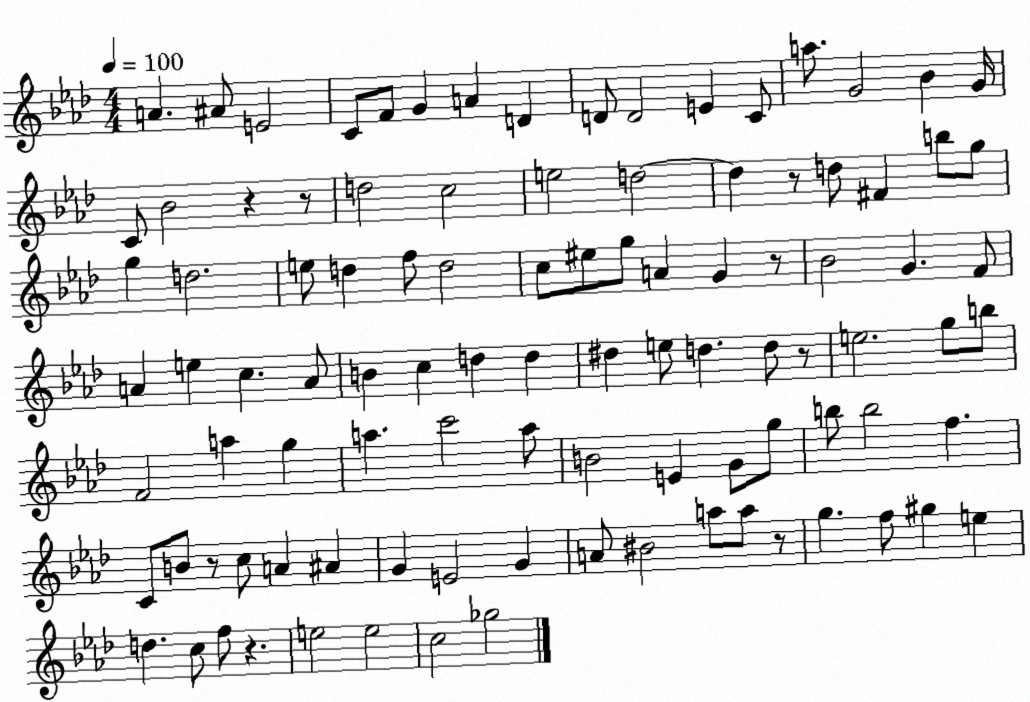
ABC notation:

X:1
T:
M:4/4
L:1/8
Q:1/4=100
K:Ab
=A3 ^A =E4 | C F G2 =A2 =D2 | =D =D4 =E2 C | =a3/2 G4 B2 G/2 |
C B4 z2 z | =d4 c4 | =e4 =d4- | =d2 z =d ^F2 =b g |
g2 =d6 | =e =d2 f =d4 | c ^e g =A2 G2 z | B4 G3 F |
=A2 =e2 c3 =A | =B2 c2 =d2 =d2 | ^d2 =e =d3 =d z | =e6 g =b |
F4 =a2 g2 | =a3 c'4 =a | =B4 =E2 G g | =b =b4 f3 |
C =B z c =A2 ^A2 | G2 =E4 G2 | =A ^B4 =a =a z | g3 f ^g2 =e2 |
=d3 c f z3 | =e4 =e4 | c4 _g4 |]